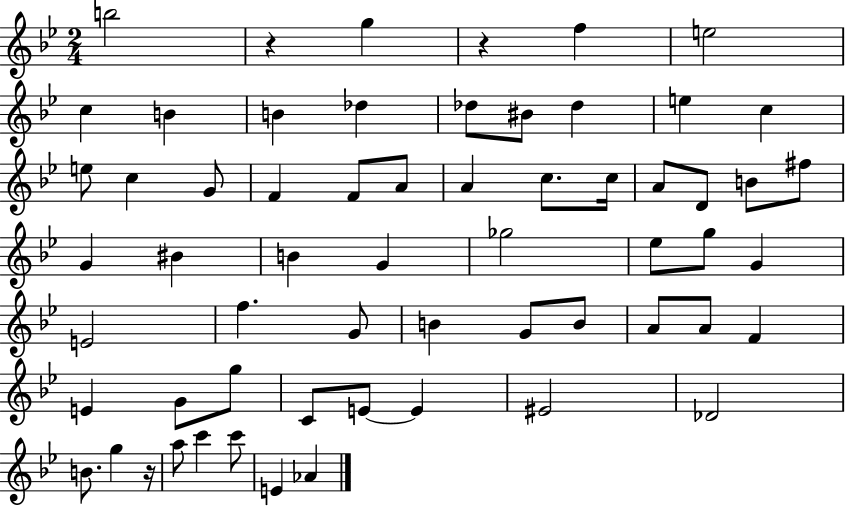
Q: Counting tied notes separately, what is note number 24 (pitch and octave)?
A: D4